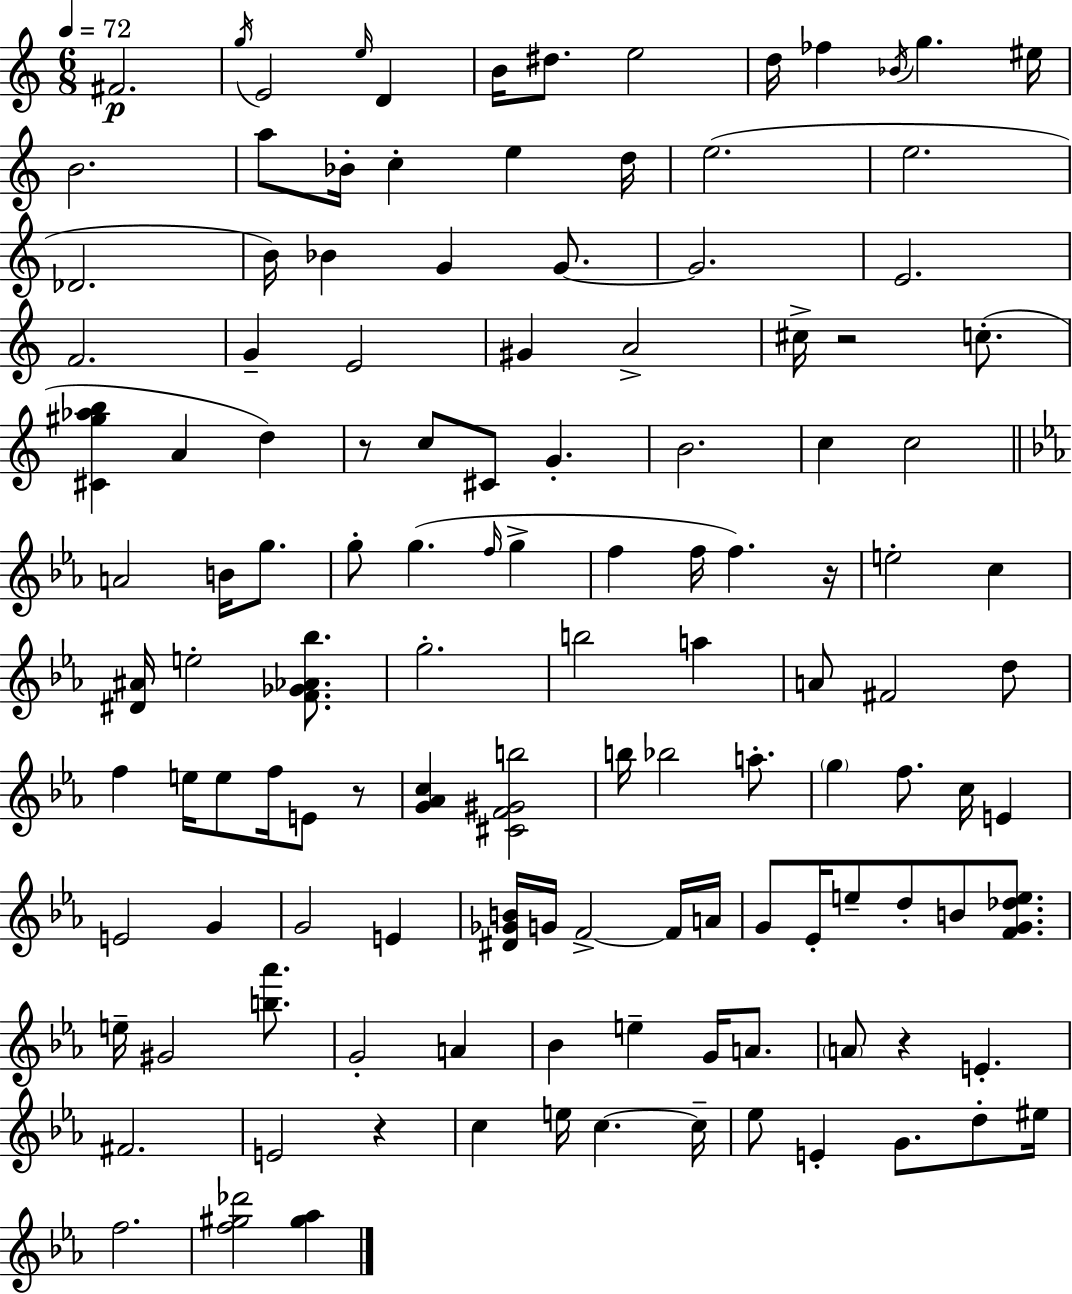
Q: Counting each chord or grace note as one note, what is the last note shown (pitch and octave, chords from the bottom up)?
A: [G#5,Ab5]